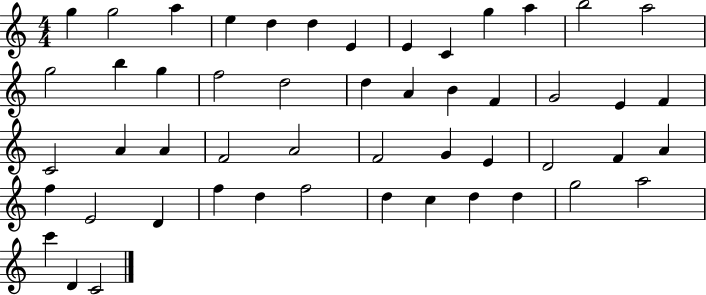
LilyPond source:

{
  \clef treble
  \numericTimeSignature
  \time 4/4
  \key c \major
  g''4 g''2 a''4 | e''4 d''4 d''4 e'4 | e'4 c'4 g''4 a''4 | b''2 a''2 | \break g''2 b''4 g''4 | f''2 d''2 | d''4 a'4 b'4 f'4 | g'2 e'4 f'4 | \break c'2 a'4 a'4 | f'2 a'2 | f'2 g'4 e'4 | d'2 f'4 a'4 | \break f''4 e'2 d'4 | f''4 d''4 f''2 | d''4 c''4 d''4 d''4 | g''2 a''2 | \break c'''4 d'4 c'2 | \bar "|."
}